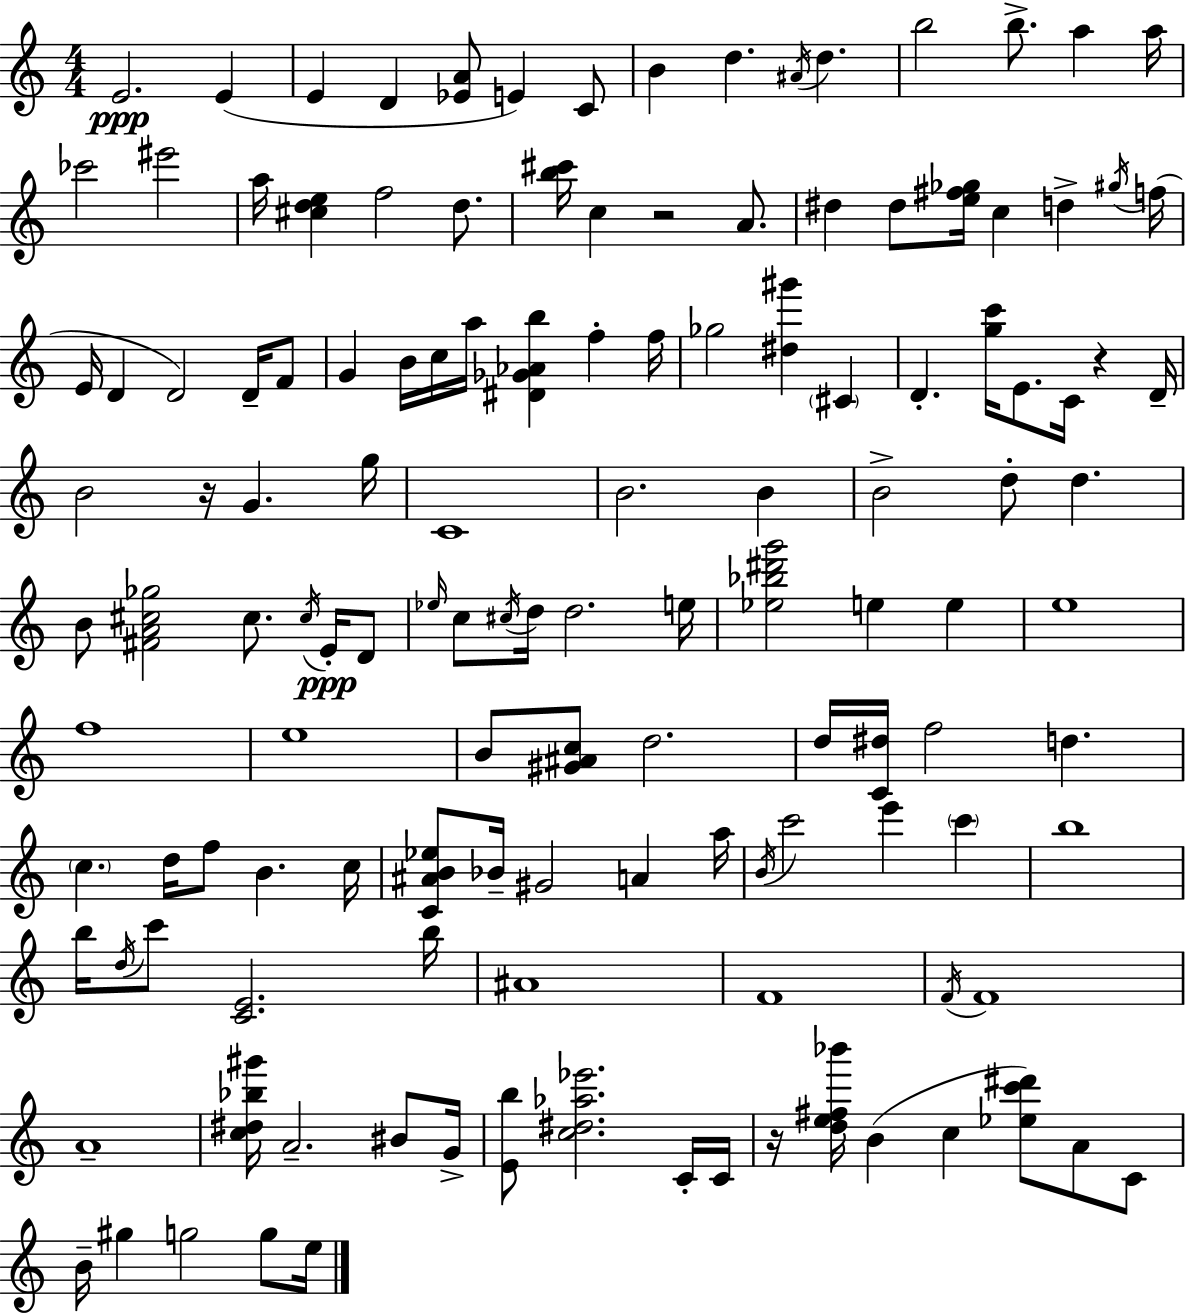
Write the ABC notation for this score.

X:1
T:
M:4/4
L:1/8
K:C
!ppp!E6 (E2 | E2 D2 [_EA] =E2) C | B2 d3 {/^A/2} d3 | b4 !accent!b3/2 a2 a/2 |
_c'4 ^e'4 | a/2 [^cde]2 f4 d3/2 | [b^c']/2 =c2 z4 A3/2 | ^d2 ^d [e^f_g]/2 c2 !accent!=d2 {/^g/2} (=f/2 |
E/2 D2 D4) !tenuto!D/2 F | G2 B/2 c/2 a/2 [^D_G_Ab]2 .f2 f/2 | _g4 [^d^g']2 ^C2 | .D3 [gc']/2 E3/2 C/2 z2 !tenuto!D/2 |
B4 z/2 G3 g/2 | C8 | B6 B2 | !accent!B4 .d d3 |
B [^FA^c_g]4 ^c3/2 {/^c/2} !ppp!.E/2 D | {_e/2} c {/^c/2} d/2 d6 =e/2 | [_e_b^d'g']4 =e2 =e2 | e8 |
f8 | e8 | B [^G^Ac] d6 | d/2 [C^d]/2 f4 =d3 |
c3 d/2 f B3 c/2 | [C^AB_e] !tenuto!_B/2 ^G4 =A2 =a/2 | {/B/2} c'4 e'2 c'2 | b8 |
b/2 {/d/2} c' [CE]6 b/2 | ^A8 | F8 | {/F/2} F8 |
!tenuto!A8 | [c^d_b^g']/2 !tenuto!A6 ^B !accent!=G/2 | [Eb] [c^d_a_e']6 .C/2 C/2 | z/2 [de^f_b']/2 (=B2 c2 [_ec'^d']) A C |
!tenuto!B/2 ^g2 =g4 =g e/2 |]